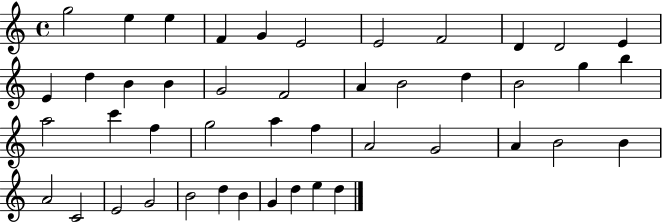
G5/h E5/q E5/q F4/q G4/q E4/h E4/h F4/h D4/q D4/h E4/q E4/q D5/q B4/q B4/q G4/h F4/h A4/q B4/h D5/q B4/h G5/q B5/q A5/h C6/q F5/q G5/h A5/q F5/q A4/h G4/h A4/q B4/h B4/q A4/h C4/h E4/h G4/h B4/h D5/q B4/q G4/q D5/q E5/q D5/q